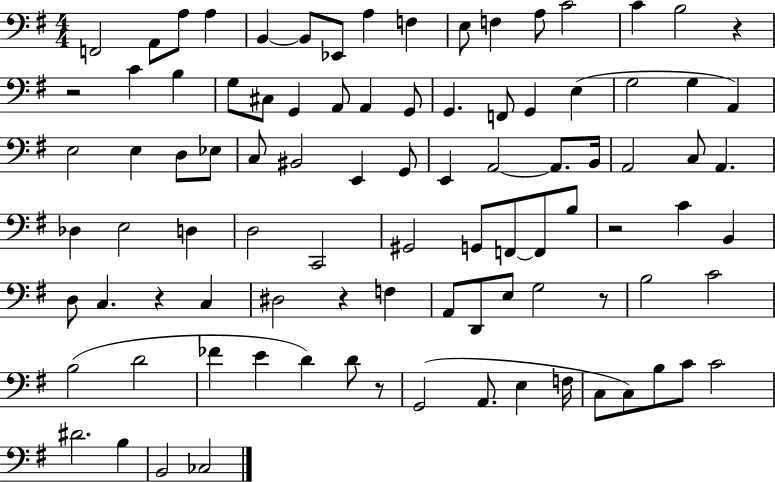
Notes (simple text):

F2/h A2/e A3/e A3/q B2/q B2/e Eb2/e A3/q F3/q E3/e F3/q A3/e C4/h C4/q B3/h R/q R/h C4/q B3/q G3/e C#3/e G2/q A2/e A2/q G2/e G2/q. F2/e G2/q E3/q G3/h G3/q A2/q E3/h E3/q D3/e Eb3/e C3/e B#2/h E2/q G2/e E2/q A2/h A2/e. B2/s A2/h C3/e A2/q. Db3/q E3/h D3/q D3/h C2/h G#2/h G2/e F2/e F2/e B3/e R/h C4/q B2/q D3/e C3/q. R/q C3/q D#3/h R/q F3/q A2/e D2/e E3/e G3/h R/e B3/h C4/h B3/h D4/h Fb4/q E4/q D4/q D4/e R/e G2/h A2/e. E3/q F3/s C3/e C3/e B3/e C4/e C4/h D#4/h. B3/q B2/h Cb3/h